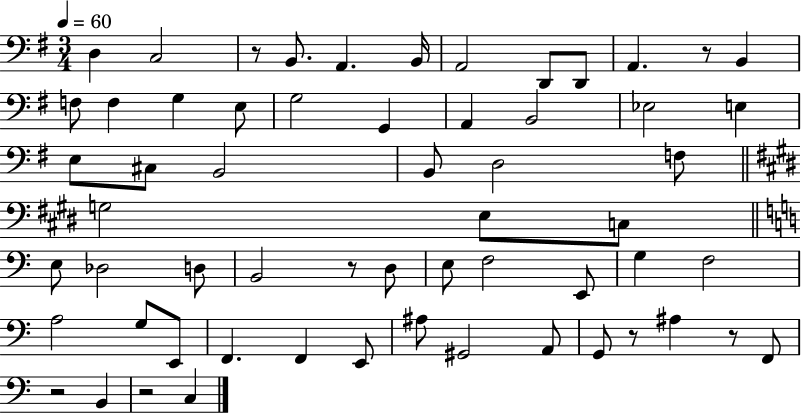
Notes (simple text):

D3/q C3/h R/e B2/e. A2/q. B2/s A2/h D2/e D2/e A2/q. R/e B2/q F3/e F3/q G3/q E3/e G3/h G2/q A2/q B2/h Eb3/h E3/q E3/e C#3/e B2/h B2/e D3/h F3/e G3/h E3/e C3/e E3/e Db3/h D3/e B2/h R/e D3/e E3/e F3/h E2/e G3/q F3/h A3/h G3/e E2/e F2/q. F2/q E2/e A#3/e G#2/h A2/e G2/e R/e A#3/q R/e F2/e R/h B2/q R/h C3/q